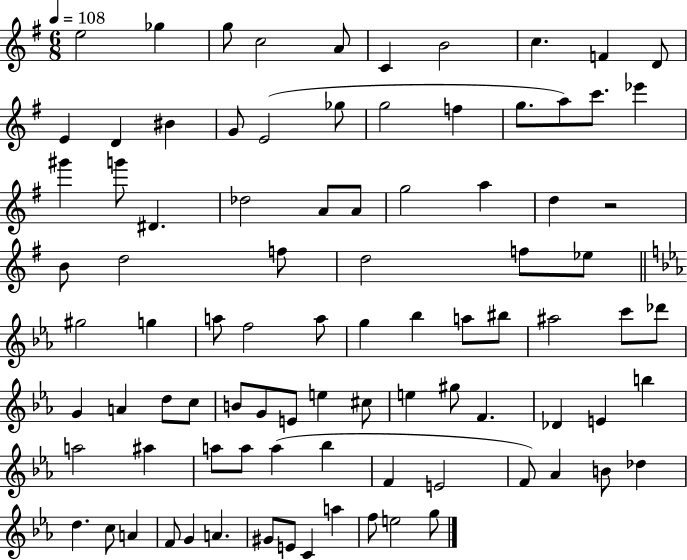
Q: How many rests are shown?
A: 1